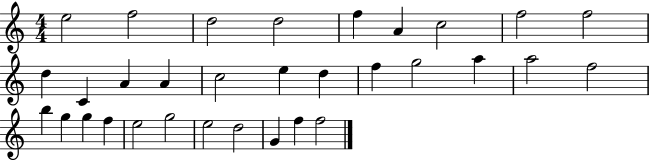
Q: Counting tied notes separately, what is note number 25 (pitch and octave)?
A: F5